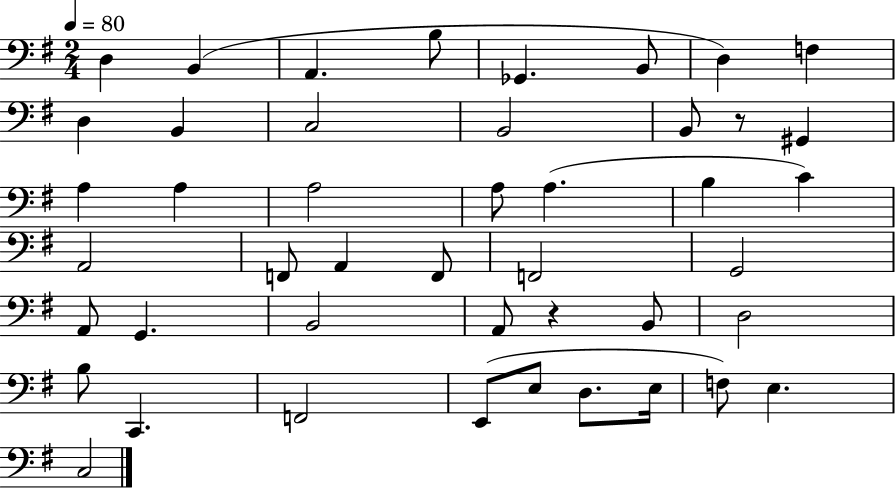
D3/q B2/q A2/q. B3/e Gb2/q. B2/e D3/q F3/q D3/q B2/q C3/h B2/h B2/e R/e G#2/q A3/q A3/q A3/h A3/e A3/q. B3/q C4/q A2/h F2/e A2/q F2/e F2/h G2/h A2/e G2/q. B2/h A2/e R/q B2/e D3/h B3/e C2/q. F2/h E2/e E3/e D3/e. E3/s F3/e E3/q. C3/h